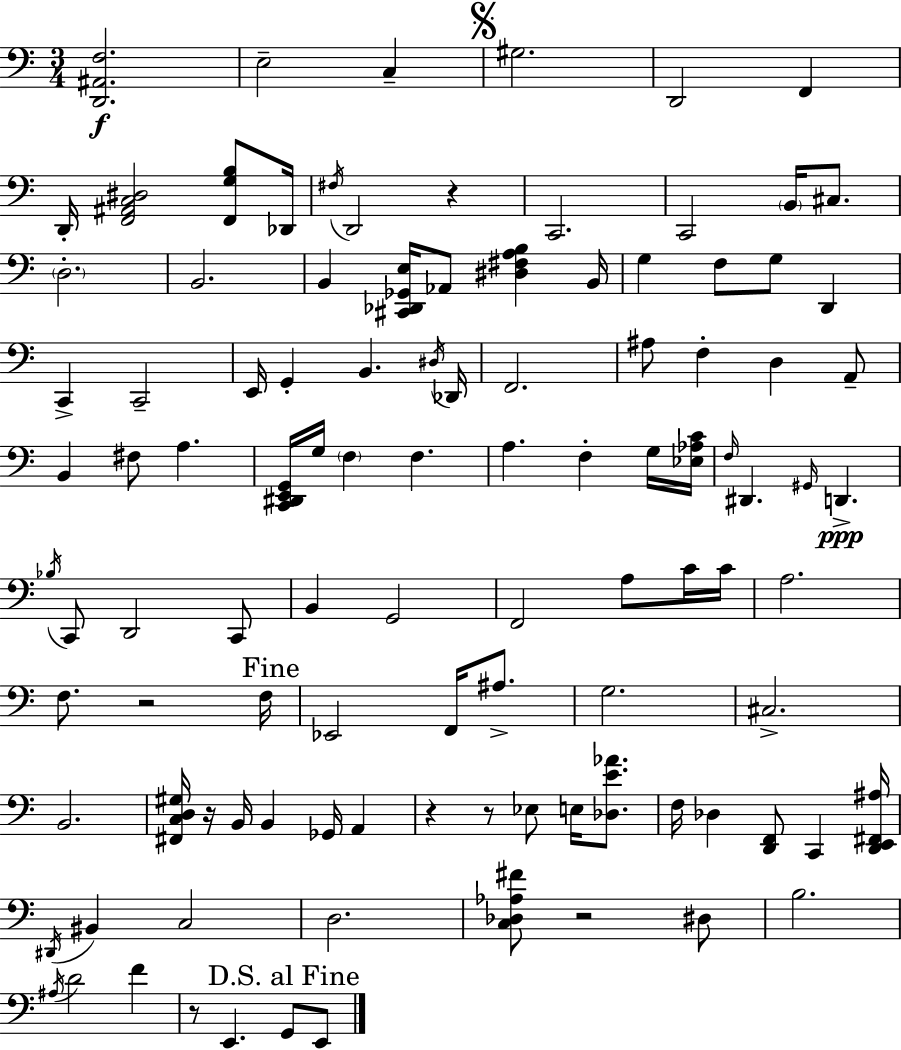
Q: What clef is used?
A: bass